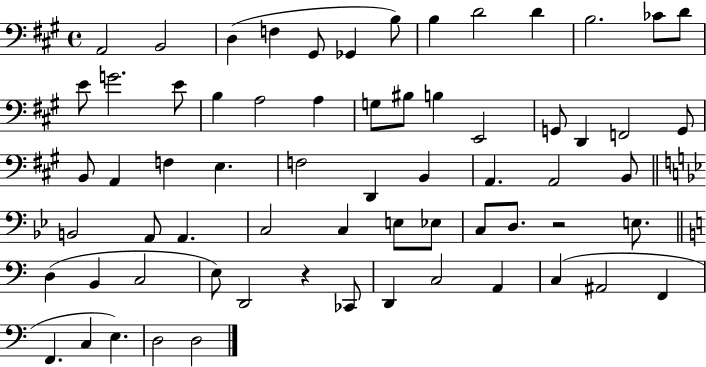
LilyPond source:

{
  \clef bass
  \time 4/4
  \defaultTimeSignature
  \key a \major
  a,2 b,2 | d4( f4 gis,8 ges,4 b8) | b4 d'2 d'4 | b2. ces'8 d'8 | \break e'8 g'2. e'8 | b4 a2 a4 | g8 bis8 b4 e,2 | g,8 d,4 f,2 g,8 | \break b,8 a,4 f4 e4. | f2 d,4 b,4 | a,4. a,2 b,8 | \bar "||" \break \key g \minor b,2 a,8 a,4. | c2 c4 e8 ees8 | c8 d8. r2 e8. | \bar "||" \break \key c \major d4( b,4 c2 | e8) d,2 r4 ces,8 | d,4 c2 a,4 | c4( ais,2 f,4 | \break f,4. c4 e4.) | d2 d2 | \bar "|."
}